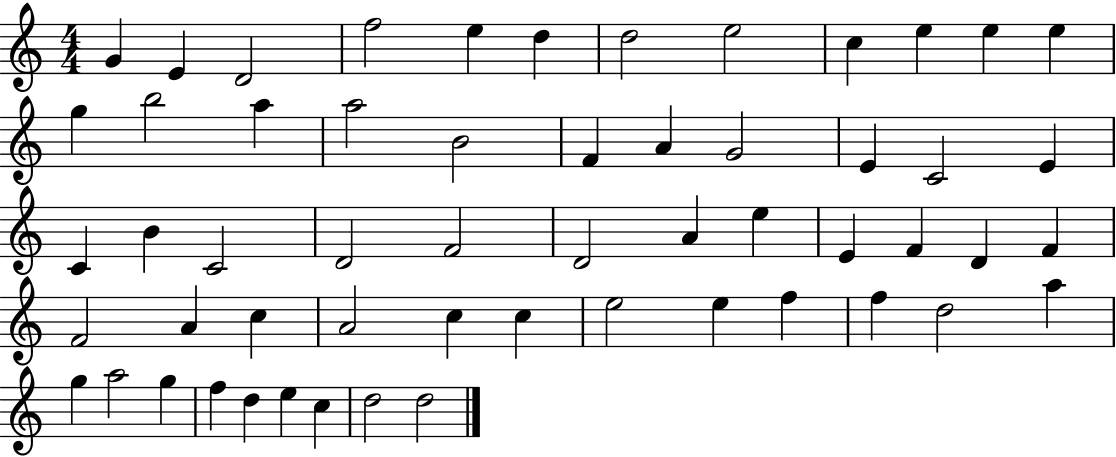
{
  \clef treble
  \numericTimeSignature
  \time 4/4
  \key c \major
  g'4 e'4 d'2 | f''2 e''4 d''4 | d''2 e''2 | c''4 e''4 e''4 e''4 | \break g''4 b''2 a''4 | a''2 b'2 | f'4 a'4 g'2 | e'4 c'2 e'4 | \break c'4 b'4 c'2 | d'2 f'2 | d'2 a'4 e''4 | e'4 f'4 d'4 f'4 | \break f'2 a'4 c''4 | a'2 c''4 c''4 | e''2 e''4 f''4 | f''4 d''2 a''4 | \break g''4 a''2 g''4 | f''4 d''4 e''4 c''4 | d''2 d''2 | \bar "|."
}